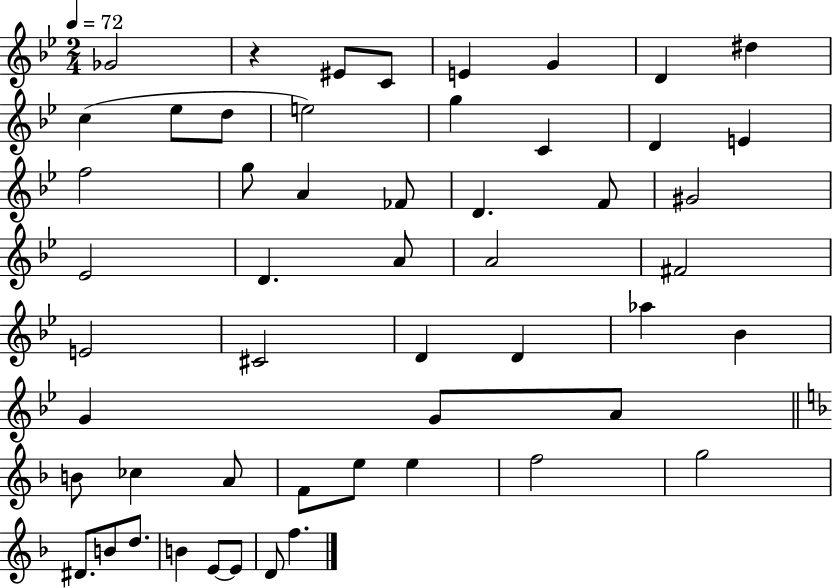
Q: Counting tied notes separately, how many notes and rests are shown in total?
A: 53